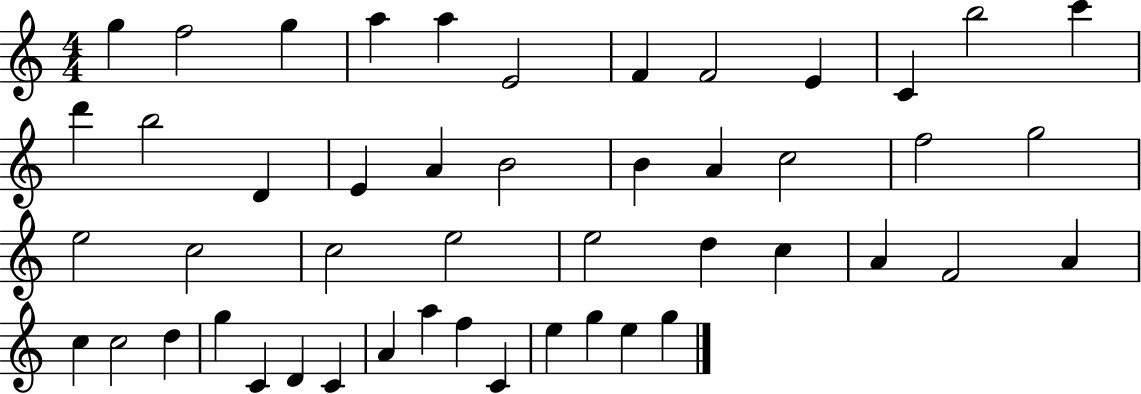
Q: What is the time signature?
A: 4/4